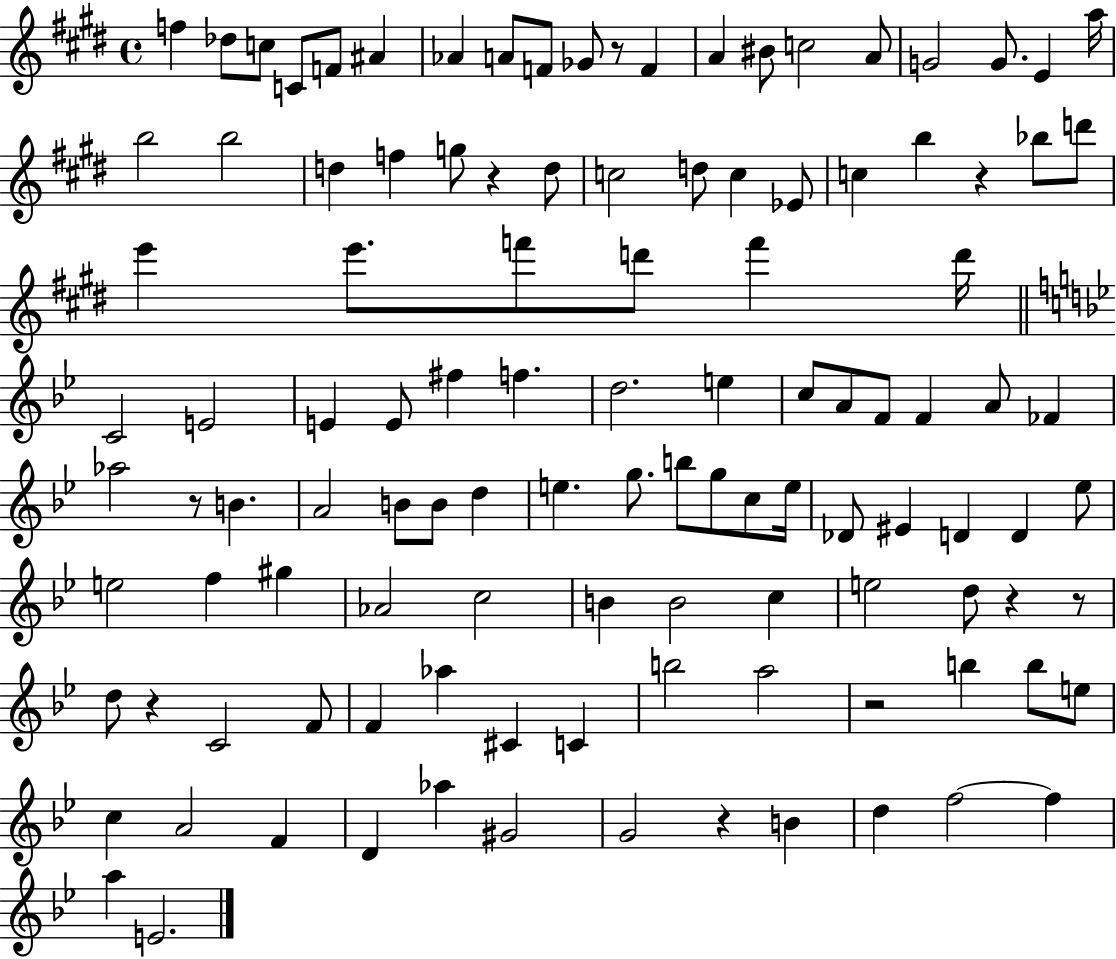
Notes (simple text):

F5/q Db5/e C5/e C4/e F4/e A#4/q Ab4/q A4/e F4/e Gb4/e R/e F4/q A4/q B#4/e C5/h A4/e G4/h G4/e. E4/q A5/s B5/h B5/h D5/q F5/q G5/e R/q D5/e C5/h D5/e C5/q Eb4/e C5/q B5/q R/q Bb5/e D6/e E6/q E6/e. F6/e D6/e F6/q D6/s C4/h E4/h E4/q E4/e F#5/q F5/q. D5/h. E5/q C5/e A4/e F4/e F4/q A4/e Fb4/q Ab5/h R/e B4/q. A4/h B4/e B4/e D5/q E5/q. G5/e. B5/e G5/e C5/e E5/s Db4/e E#4/q D4/q D4/q Eb5/e E5/h F5/q G#5/q Ab4/h C5/h B4/q B4/h C5/q E5/h D5/e R/q R/e D5/e R/q C4/h F4/e F4/q Ab5/q C#4/q C4/q B5/h A5/h R/h B5/q B5/e E5/e C5/q A4/h F4/q D4/q Ab5/q G#4/h G4/h R/q B4/q D5/q F5/h F5/q A5/q E4/h.